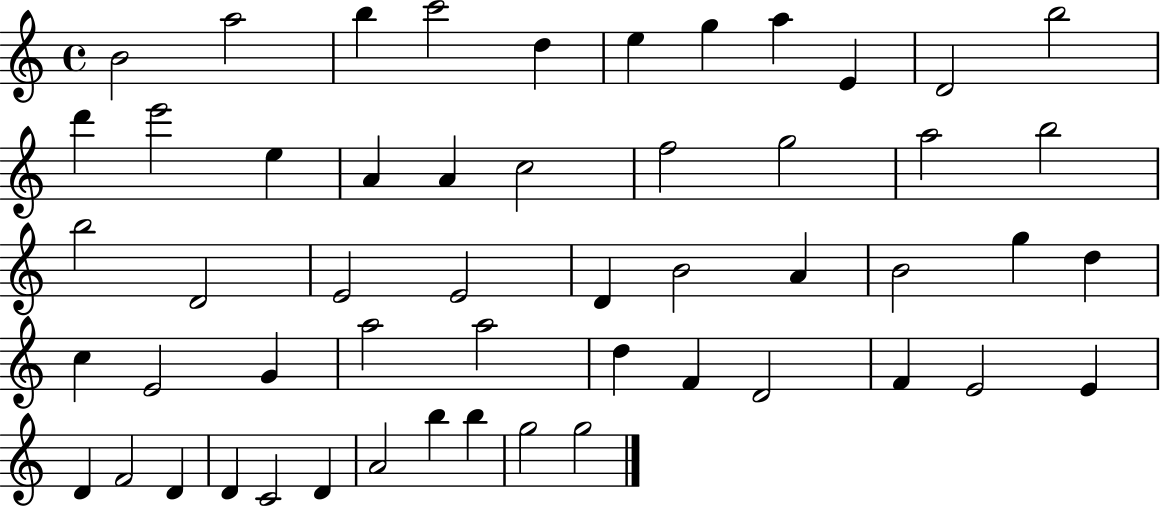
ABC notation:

X:1
T:
M:C
L:1/8
K:C
B4 a4 | b2 c'4 d2 | e2 g2 a2 E2 | D4 b4 |
d'2 e'4 e2 | A2 A2 c4 | f4 g4 | a4 b4 |
b4 D4 | E4 E4 | D2 B4 A2 | B4 g2 d2 |
c2 E4 G2 | a4 a4 | d2 F2 D4 | F2 E4 E2 |
D2 F4 D2 | D2 C4 D2 | A4 b2 b2 | g4 g4 |]